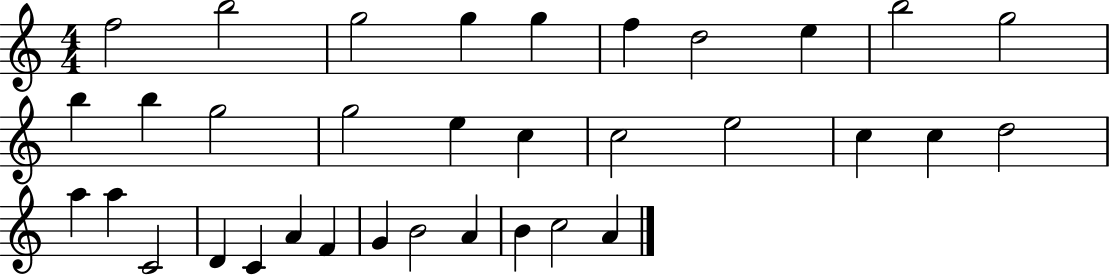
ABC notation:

X:1
T:
M:4/4
L:1/8
K:C
f4 b4 | g4 g2 g2 | f2 d4 e2 | b4 g4 |
b2 b2 g4 | g4 e2 c2 | c4 e4 | c2 c2 d4 |
a2 a2 C4 | D2 C2 A2 F2 | G2 B4 A2 | B2 c4 A2 |]